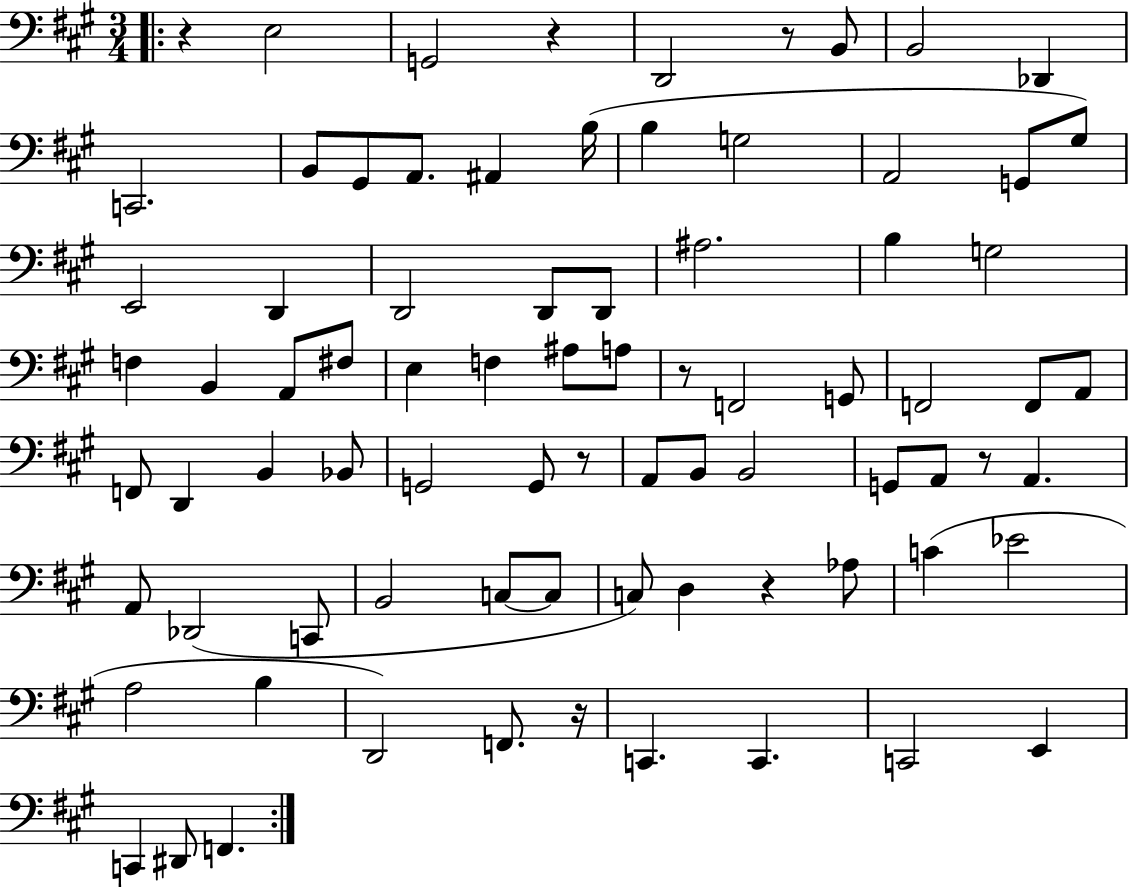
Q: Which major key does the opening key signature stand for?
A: A major